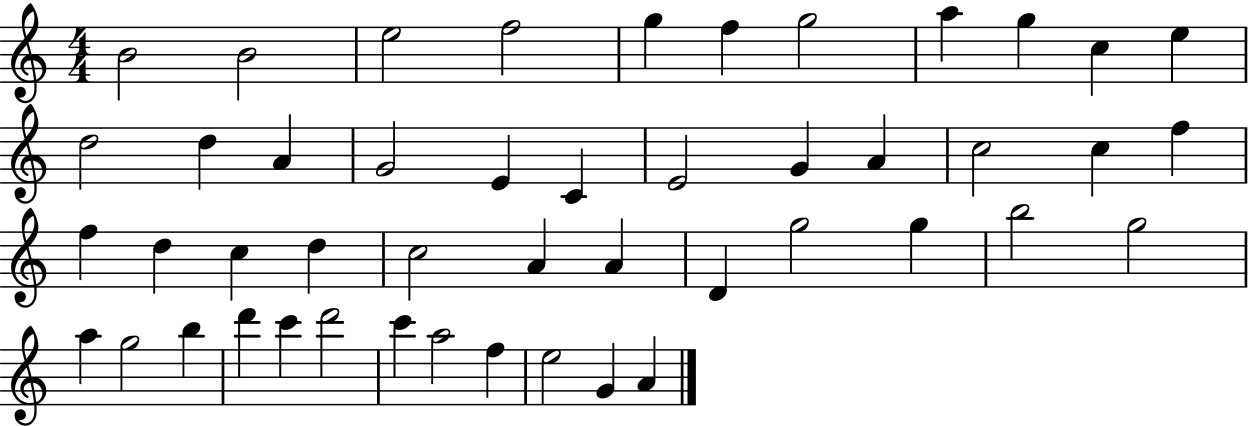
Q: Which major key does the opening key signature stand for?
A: C major